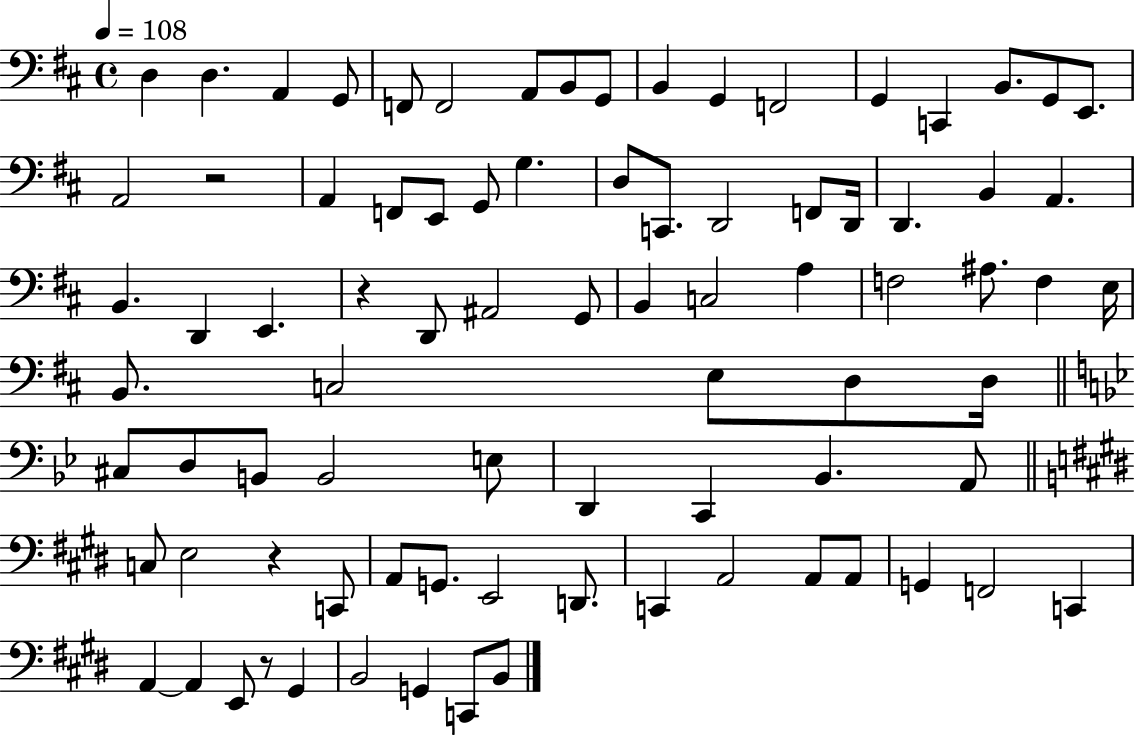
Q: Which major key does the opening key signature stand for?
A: D major